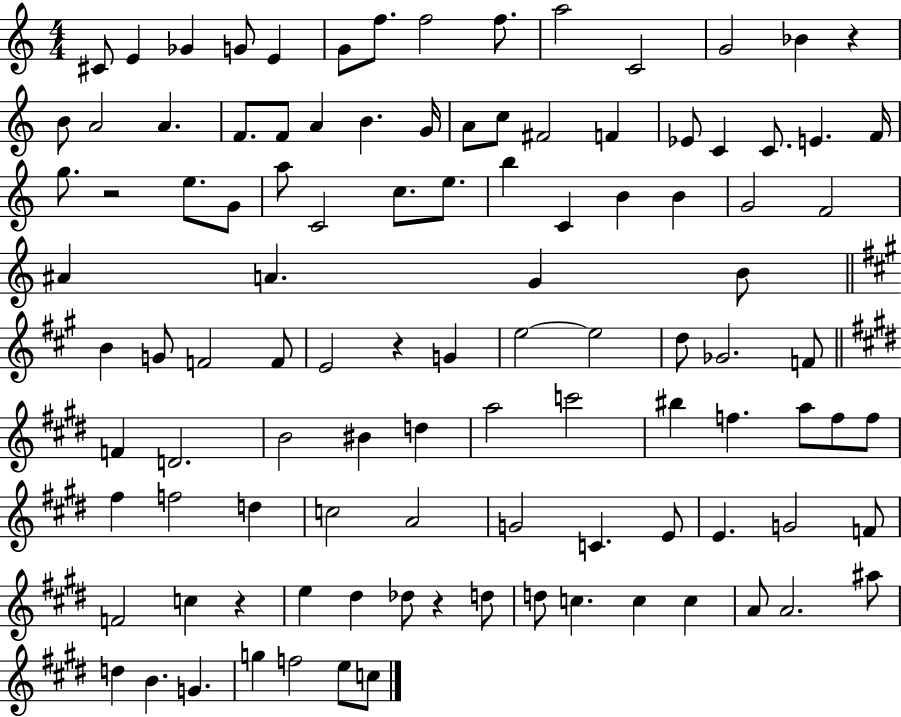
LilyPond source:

{
  \clef treble
  \numericTimeSignature
  \time 4/4
  \key c \major
  cis'8 e'4 ges'4 g'8 e'4 | g'8 f''8. f''2 f''8. | a''2 c'2 | g'2 bes'4 r4 | \break b'8 a'2 a'4. | f'8. f'8 a'4 b'4. g'16 | a'8 c''8 fis'2 f'4 | ees'8 c'4 c'8. e'4. f'16 | \break g''8. r2 e''8. g'8 | a''8 c'2 c''8. e''8. | b''4 c'4 b'4 b'4 | g'2 f'2 | \break ais'4 a'4. g'4 b'8 | \bar "||" \break \key a \major b'4 g'8 f'2 f'8 | e'2 r4 g'4 | e''2~ e''2 | d''8 ges'2. f'8 | \break \bar "||" \break \key e \major f'4 d'2. | b'2 bis'4 d''4 | a''2 c'''2 | bis''4 f''4. a''8 f''8 f''8 | \break fis''4 f''2 d''4 | c''2 a'2 | g'2 c'4. e'8 | e'4. g'2 f'8 | \break f'2 c''4 r4 | e''4 dis''4 des''8 r4 d''8 | d''8 c''4. c''4 c''4 | a'8 a'2. ais''8 | \break d''4 b'4. g'4. | g''4 f''2 e''8 c''8 | \bar "|."
}